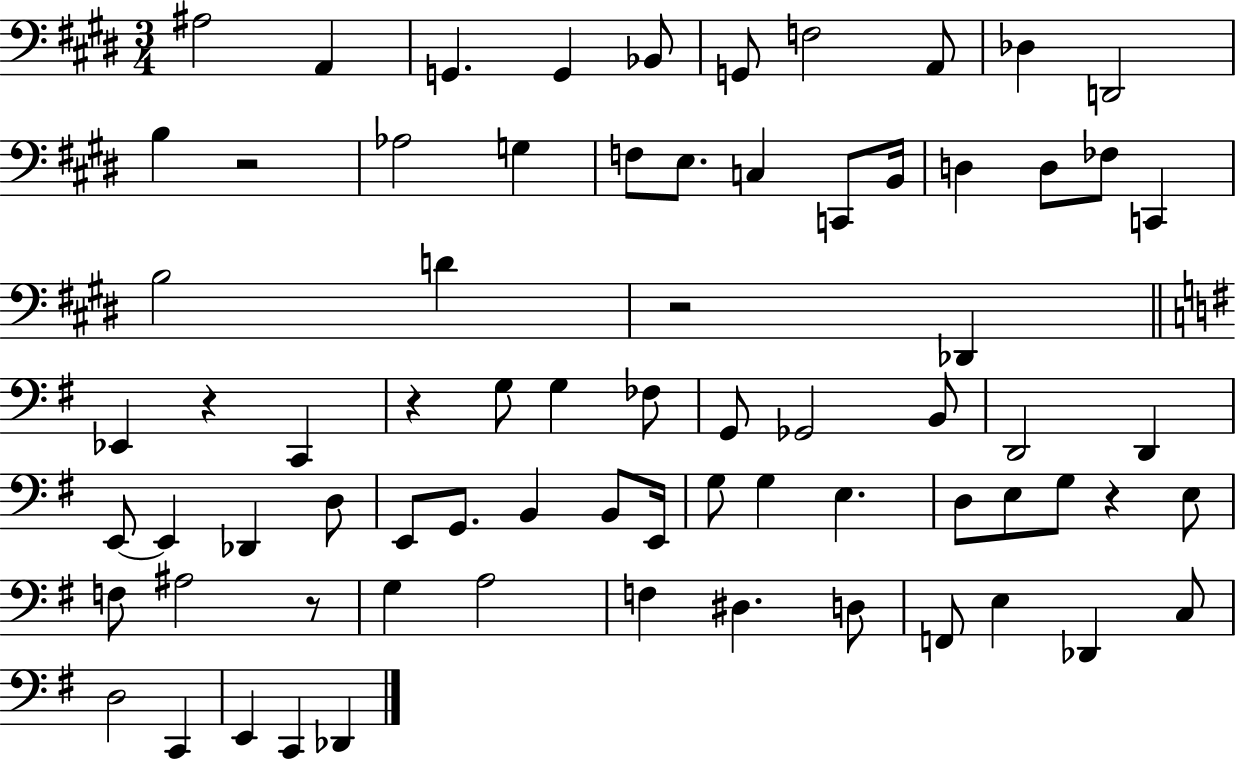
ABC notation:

X:1
T:
M:3/4
L:1/8
K:E clef=bass
^A,4 =A,,2 | =G,,3 =G,,2 _B,, | =G,, =F,4 A,, | _D,2 =D,,4 |
B,2 z4 | _A,4 =G,2 | =F, E,3/2 =C,2 =C,, B,,/2 | =D,2 =D, _F, =C,,2 |
B,4 =D2 | z4 _D,,2 ||
K:Em clef=bass
_E,,2 z2 C,,2 | z2 G, G,2 _F, | G,, _G,,4 B,, | D,,4 D,,2 |
E,,- E,,2 _D,,2 =D, | E,, G,,3/2 B,,2 B,, E,,/2 | G, G,2 E,3 | D, E, G, z2 E, |
=F, ^A,4 z | G,2 A,4 | =F,2 ^D,3 =D, | =F,, E,2 _D,,2 C, |
D,4 C,,2 | E,,2 C,,2 _D,,2 |]